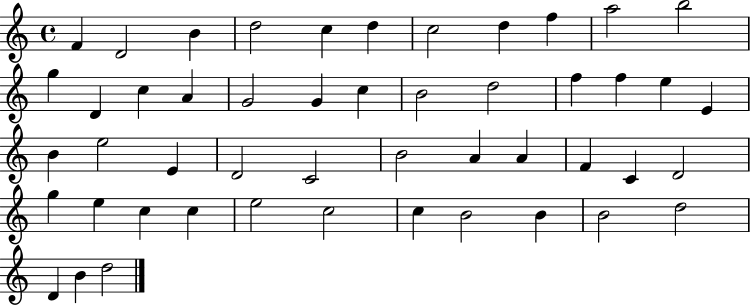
X:1
T:
M:C
L:1/8
K:C
F2 D4 B2 | d4 c2 d2 | c4 d2 f2 | a4 b4 |
g2 D2 c2 A2 | G4 G2 c2 | B4 d4 | f2 f2 e2 E2 |
B2 e4 E2 | D4 C4 | B4 A2 A2 | F2 C2 D4 |
g2 e2 c2 c2 | e4 c4 | c2 B4 B2 | B4 d4 |
D2 B2 d4 |]